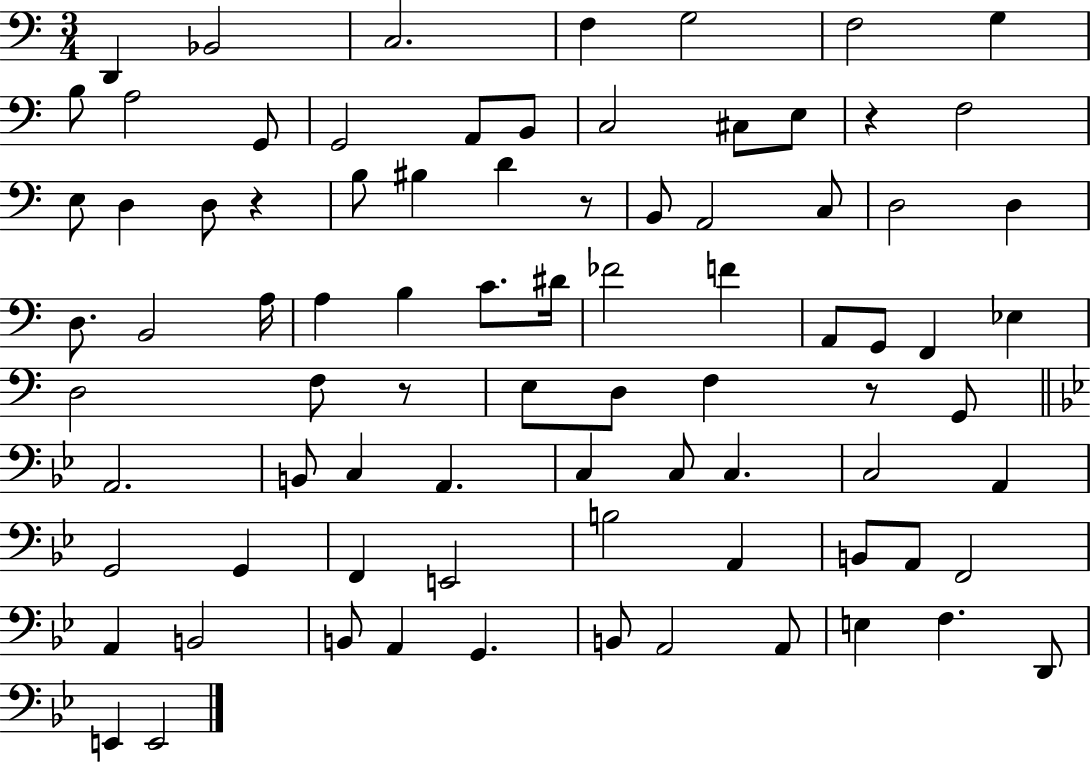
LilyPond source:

{
  \clef bass
  \numericTimeSignature
  \time 3/4
  \key c \major
  d,4 bes,2 | c2. | f4 g2 | f2 g4 | \break b8 a2 g,8 | g,2 a,8 b,8 | c2 cis8 e8 | r4 f2 | \break e8 d4 d8 r4 | b8 bis4 d'4 r8 | b,8 a,2 c8 | d2 d4 | \break d8. b,2 a16 | a4 b4 c'8. dis'16 | fes'2 f'4 | a,8 g,8 f,4 ees4 | \break d2 f8 r8 | e8 d8 f4 r8 g,8 | \bar "||" \break \key bes \major a,2. | b,8 c4 a,4. | c4 c8 c4. | c2 a,4 | \break g,2 g,4 | f,4 e,2 | b2 a,4 | b,8 a,8 f,2 | \break a,4 b,2 | b,8 a,4 g,4. | b,8 a,2 a,8 | e4 f4. d,8 | \break e,4 e,2 | \bar "|."
}